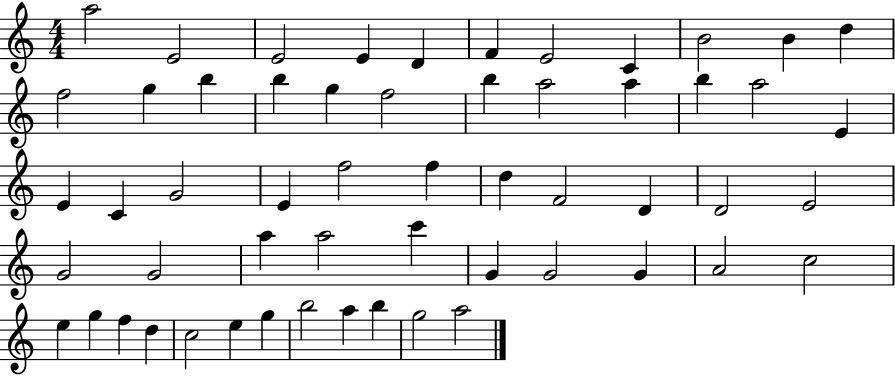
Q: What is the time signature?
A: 4/4